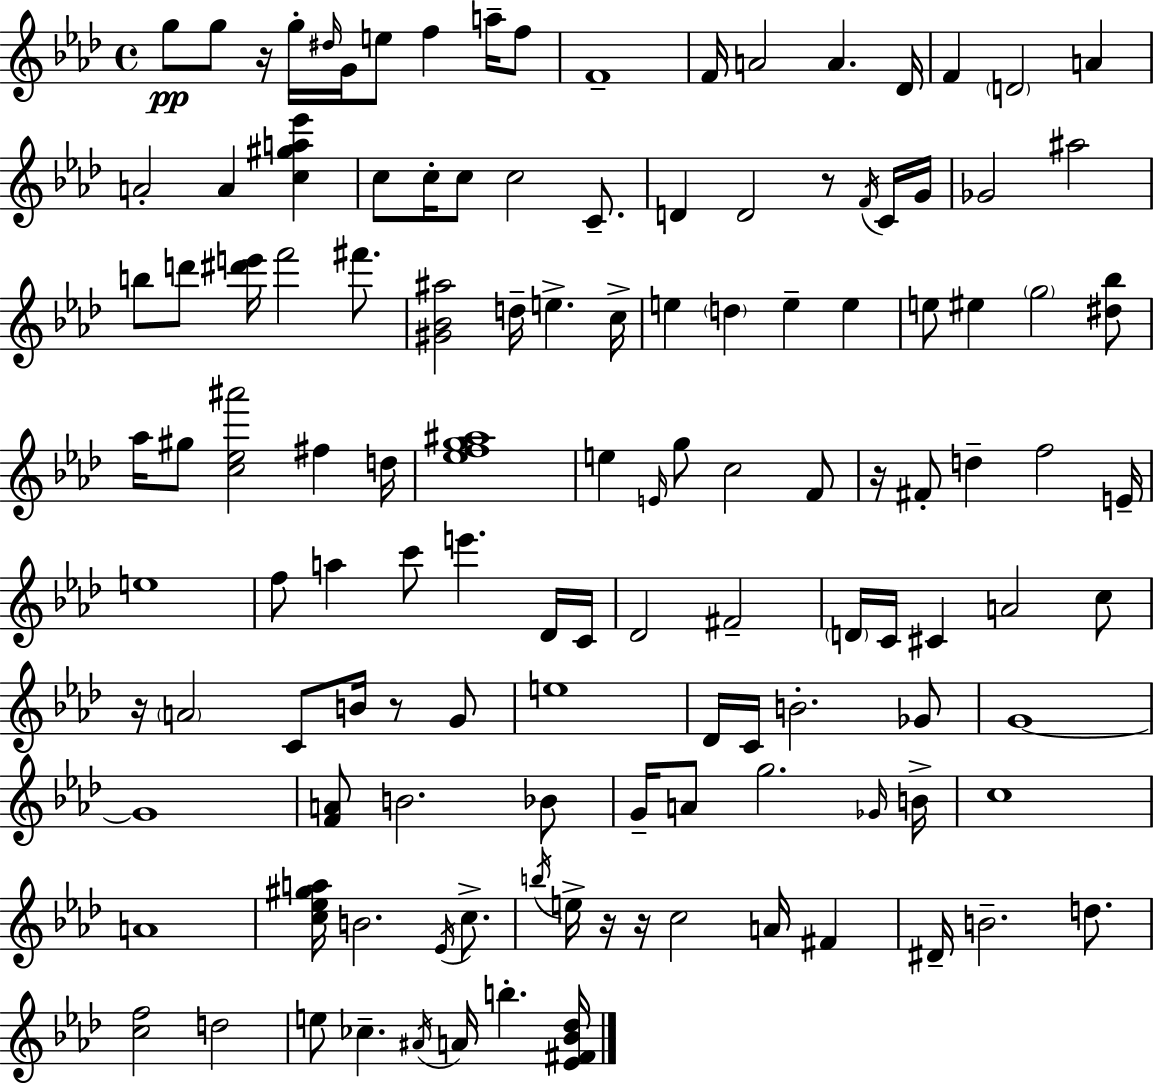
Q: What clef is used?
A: treble